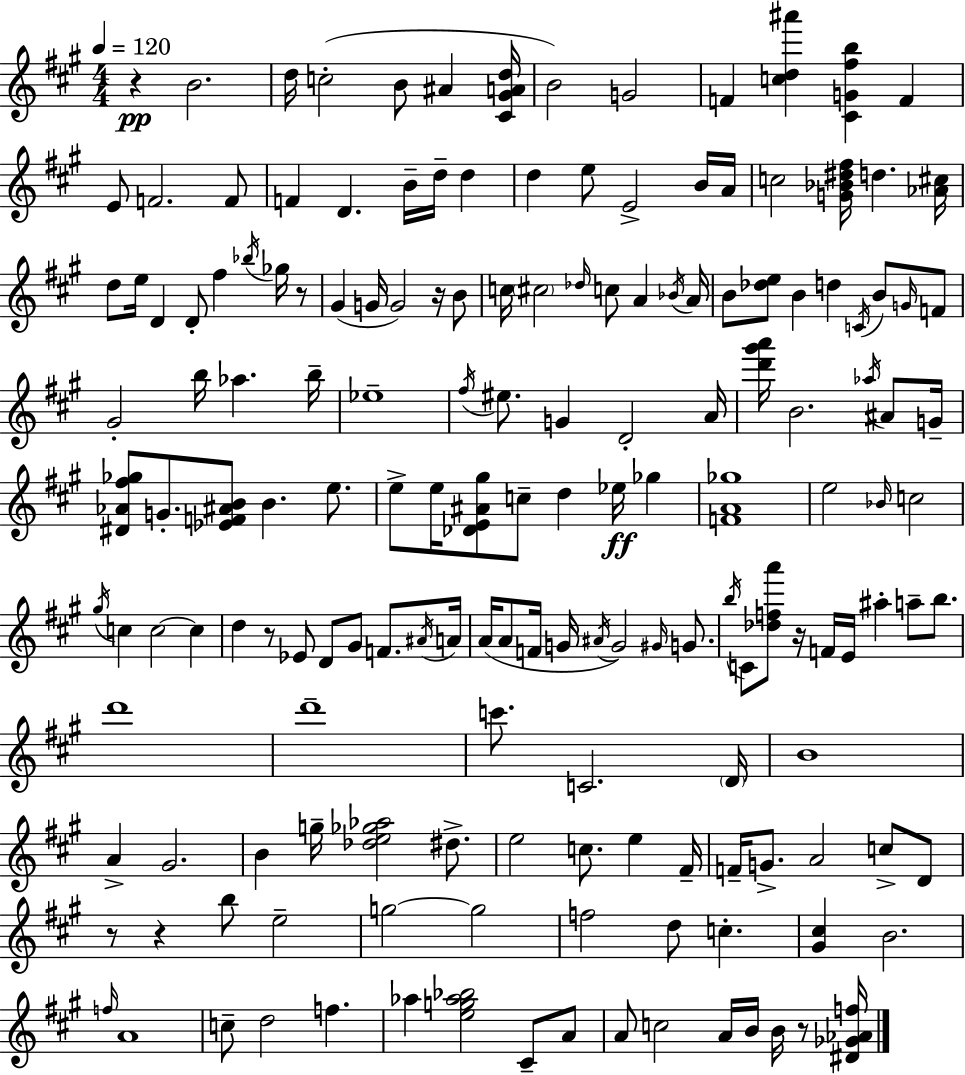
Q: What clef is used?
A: treble